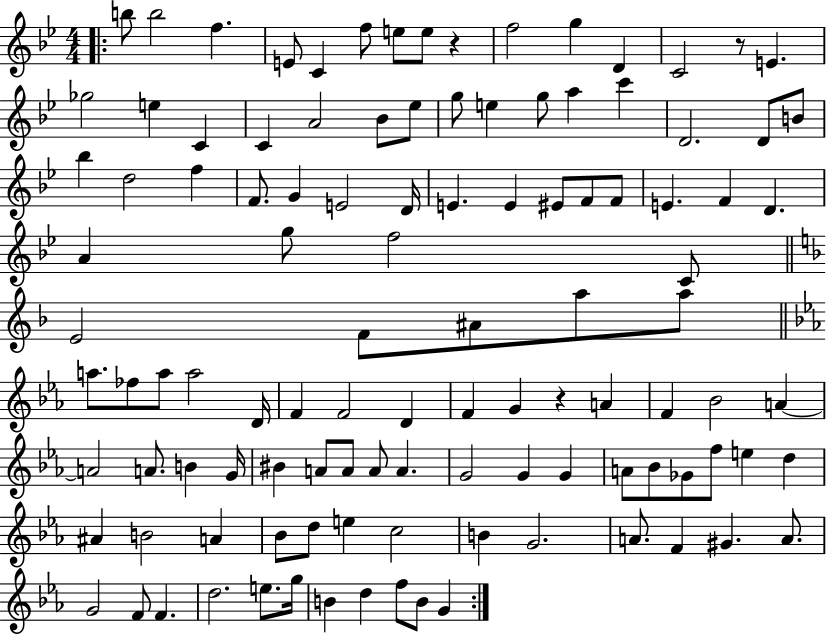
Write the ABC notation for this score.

X:1
T:
M:4/4
L:1/8
K:Bb
|: =b =b4 f3 | =E C2 f =e =e z2 | f4 g2 D2 | C4 z =E3 |
_g4 =e2 C2 | C2 A4 B e | g =e2 g a2 c'2 | D6 D =B |
b2 d4 f2 | F3/2 G2 =E4 D/2 | =E3 =E2 ^E F F | =E3 F2 D3 |
A2 g f4 C ||
K:F
E4 F ^A =a =a ||
K:Cm
=a3/2 _f =a =a4 D/2 | F2 F4 D2 | F2 G2 z2 =A2 | F2 B4 =A2- |
=A4 =A3/2 =B2 G/2 | ^B2 =A =A =A =A3 | G4 G2 G2 | =A B _G f =e2 d2 |
^A2 =B4 =A2 | B d =e2 c4 | =B2 G6 | =A3/2 F2 ^G3 =A3/2 |
G4 F F3 | d6 =e3/2 g/2 | =B2 d2 f =B G2 :|